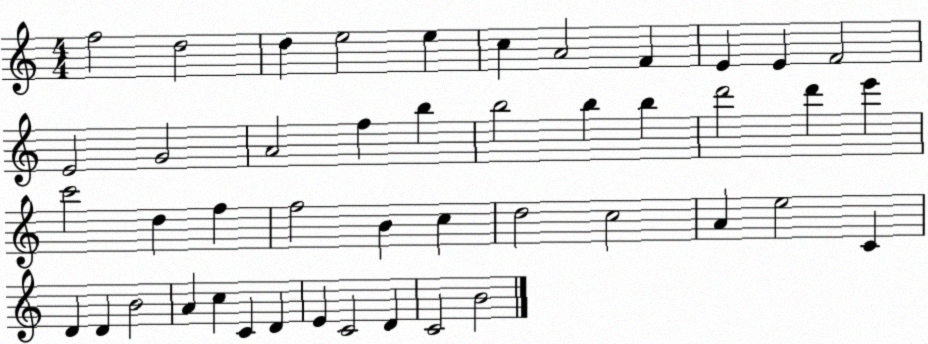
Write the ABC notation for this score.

X:1
T:
M:4/4
L:1/8
K:C
f4 d4 | d2 e4 e2 | c2 A4 F2 | E2 E2 F4 |
E4 G4 | A4 f2 b2 | b4 b2 b2 | d'4 d'2 e'2 |
c'4 d2 f2 | f4 B2 c2 | d4 c4 | A2 e4 C2 |
D2 D2 B4 | A2 c2 C2 D2 | E2 C4 D2 | C4 B4 |]